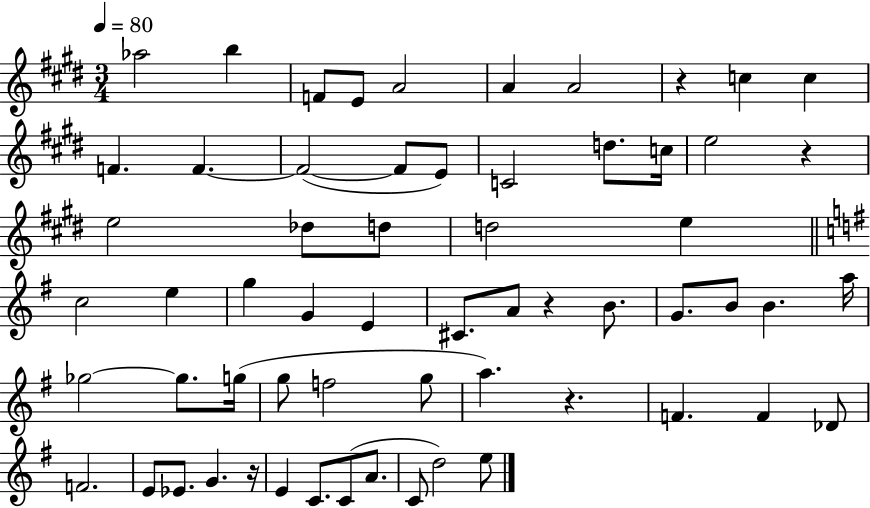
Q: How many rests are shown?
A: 5